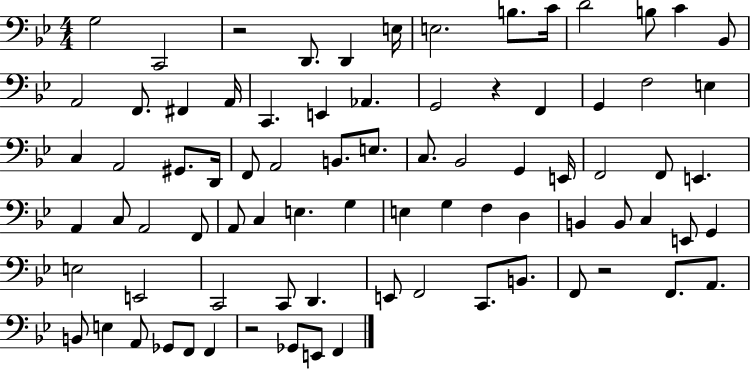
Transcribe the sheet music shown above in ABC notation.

X:1
T:
M:4/4
L:1/8
K:Bb clef=bass
G,4 C,,4 | z4 D,,3/2 D,,2 =E,/2 | =E,6 =B,3/2 C/2 | D4 =B, C2 _B,, |
A,,4 F,,3/2 ^F,,2 A,,/2 | C,,3 =E,,2 _A,,3 | G,,4 z2 F,,2 | G,,2 F,4 =E,2 |
C,2 A,,4 ^G,,3/2 D,,/2 | F,, A,,4 =B,,3/2 =E,3/2 | C,3/2 B,,4 G,,2 =E,,/2 | F,,4 F,, =E,,3 |
A,,2 C, A,,4 F,, | A,, C,2 =E,3 G,2 | =E,2 G,2 F,2 D,2 | =B,,2 =B,, C,2 =E,, G,,2 |
=E,4 =E,,4 | C,,4 C,, D,,3 | =E,, F,,4 C,,3/2 =B,,3/2 | F,, z4 F,,3/2 A,,3/2 |
=B,, =E,2 A,, _G,, F,, F,,2 | z4 _G,, =E,, F,,2 |]